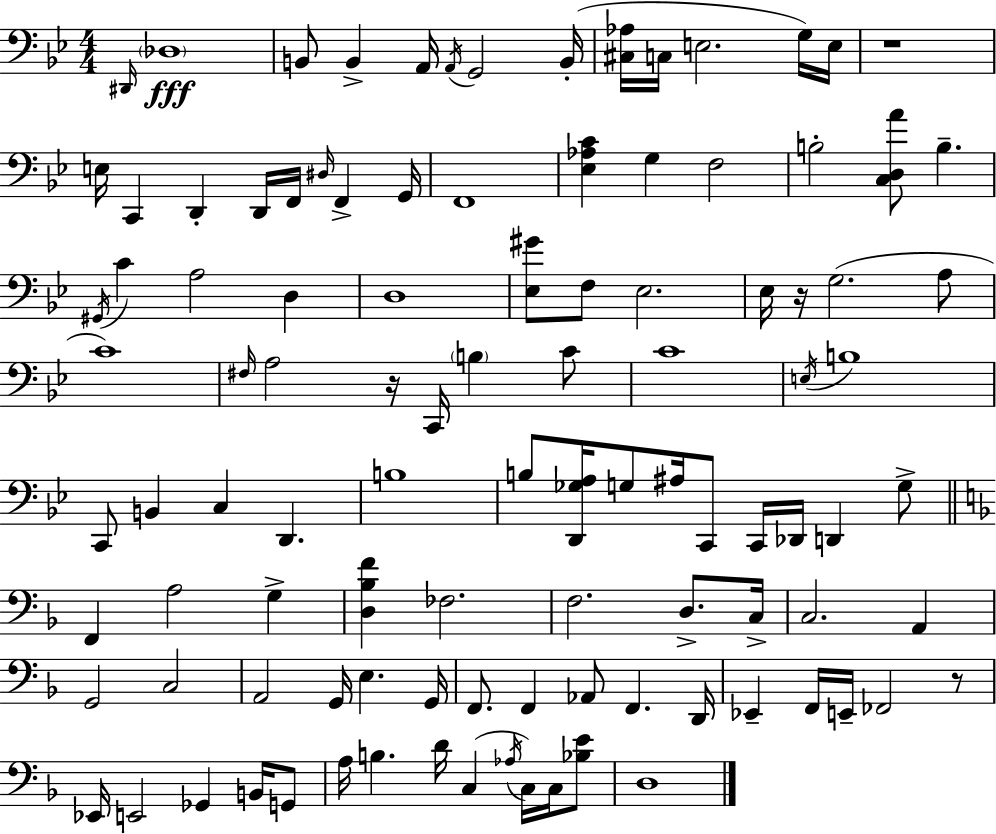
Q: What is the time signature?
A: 4/4